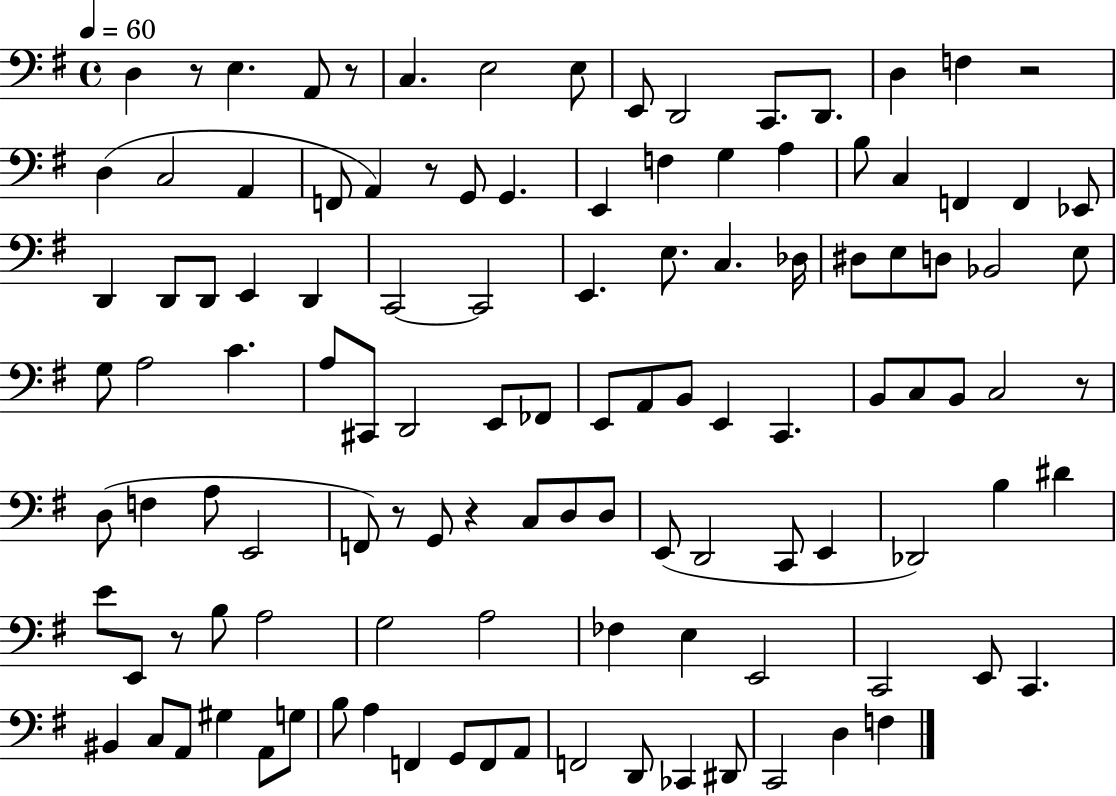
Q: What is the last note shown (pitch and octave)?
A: F3